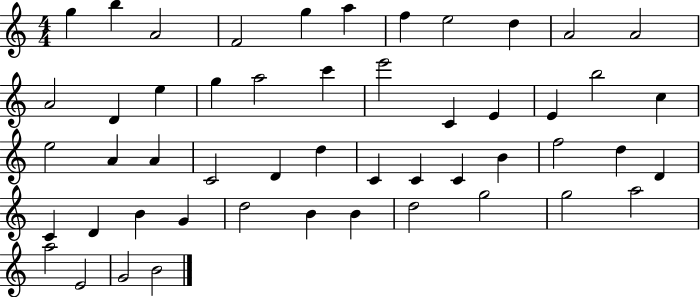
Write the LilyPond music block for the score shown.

{
  \clef treble
  \numericTimeSignature
  \time 4/4
  \key c \major
  g''4 b''4 a'2 | f'2 g''4 a''4 | f''4 e''2 d''4 | a'2 a'2 | \break a'2 d'4 e''4 | g''4 a''2 c'''4 | e'''2 c'4 e'4 | e'4 b''2 c''4 | \break e''2 a'4 a'4 | c'2 d'4 d''4 | c'4 c'4 c'4 b'4 | f''2 d''4 d'4 | \break c'4 d'4 b'4 g'4 | d''2 b'4 b'4 | d''2 g''2 | g''2 a''2 | \break a''2 e'2 | g'2 b'2 | \bar "|."
}